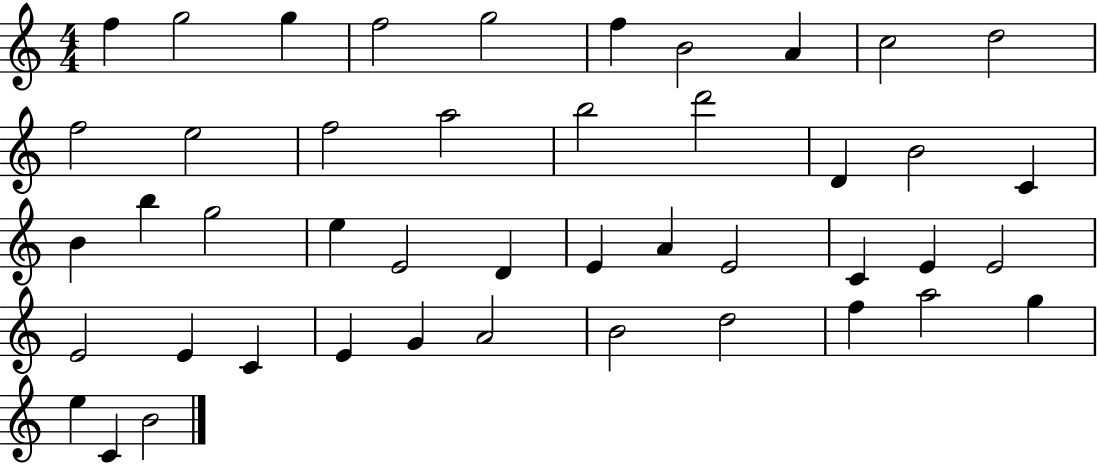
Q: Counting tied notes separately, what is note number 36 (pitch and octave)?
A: G4